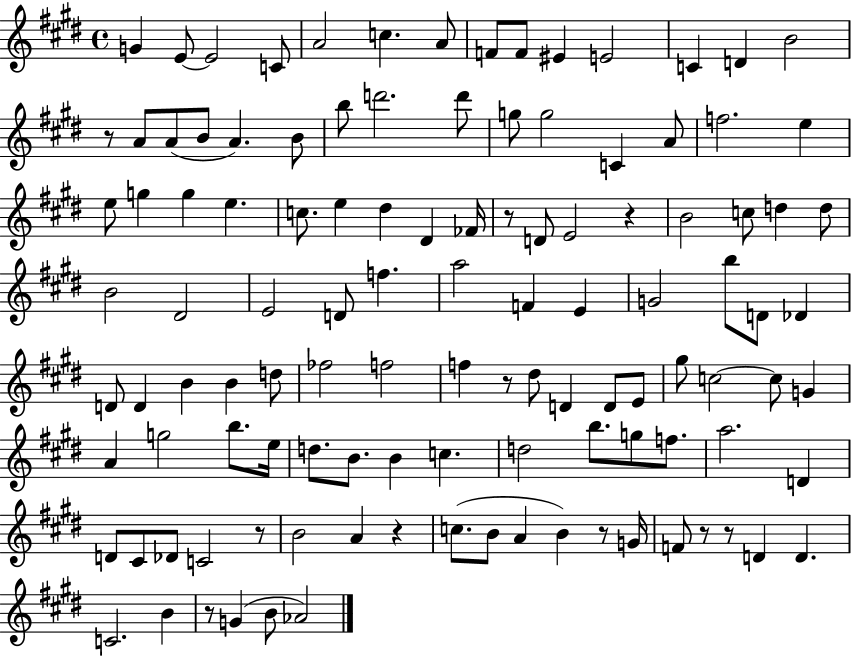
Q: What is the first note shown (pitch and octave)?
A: G4